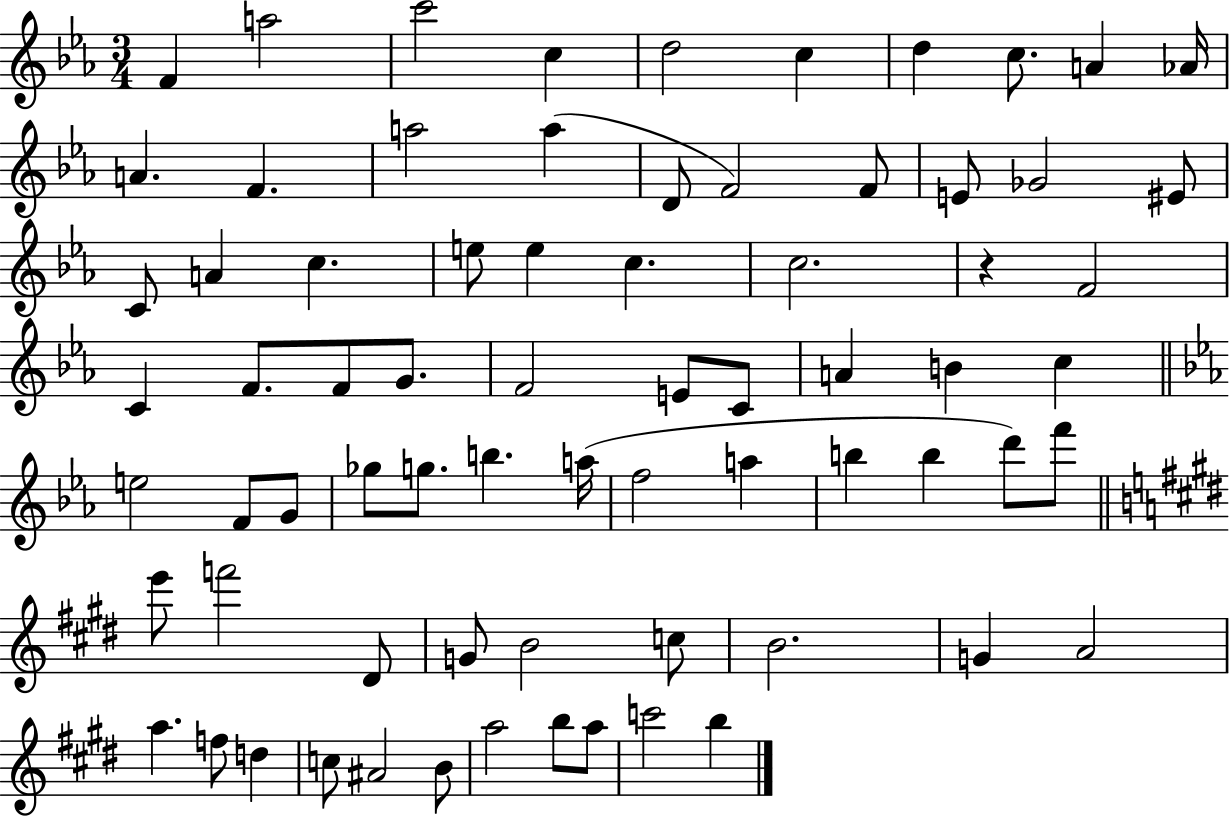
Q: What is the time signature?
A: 3/4